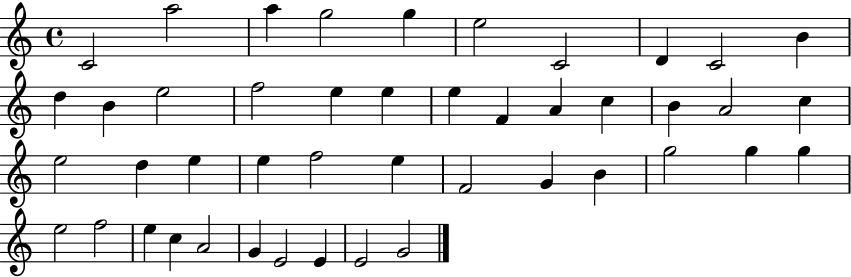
{
  \clef treble
  \time 4/4
  \defaultTimeSignature
  \key c \major
  c'2 a''2 | a''4 g''2 g''4 | e''2 c'2 | d'4 c'2 b'4 | \break d''4 b'4 e''2 | f''2 e''4 e''4 | e''4 f'4 a'4 c''4 | b'4 a'2 c''4 | \break e''2 d''4 e''4 | e''4 f''2 e''4 | f'2 g'4 b'4 | g''2 g''4 g''4 | \break e''2 f''2 | e''4 c''4 a'2 | g'4 e'2 e'4 | e'2 g'2 | \break \bar "|."
}